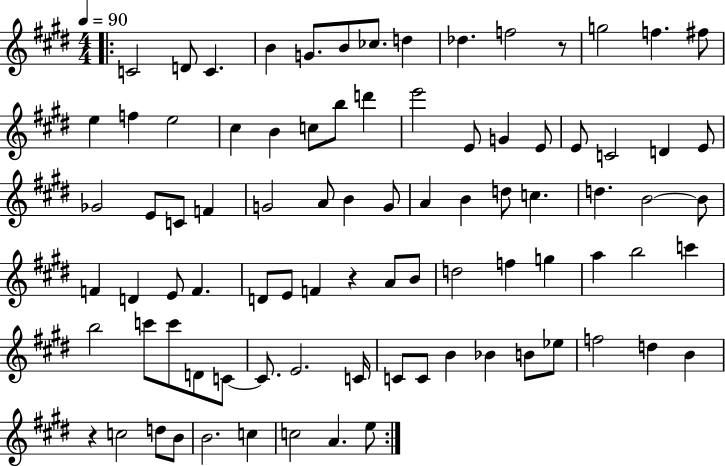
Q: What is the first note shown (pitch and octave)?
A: C4